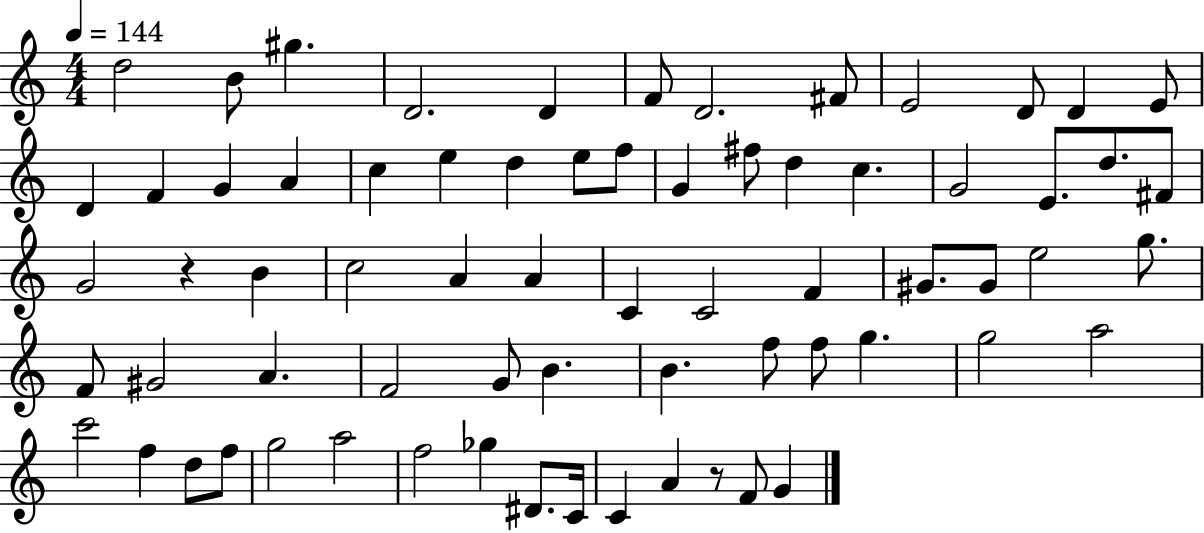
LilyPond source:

{
  \clef treble
  \numericTimeSignature
  \time 4/4
  \key c \major
  \tempo 4 = 144
  d''2 b'8 gis''4. | d'2. d'4 | f'8 d'2. fis'8 | e'2 d'8 d'4 e'8 | \break d'4 f'4 g'4 a'4 | c''4 e''4 d''4 e''8 f''8 | g'4 fis''8 d''4 c''4. | g'2 e'8. d''8. fis'8 | \break g'2 r4 b'4 | c''2 a'4 a'4 | c'4 c'2 f'4 | gis'8. gis'8 e''2 g''8. | \break f'8 gis'2 a'4. | f'2 g'8 b'4. | b'4. f''8 f''8 g''4. | g''2 a''2 | \break c'''2 f''4 d''8 f''8 | g''2 a''2 | f''2 ges''4 dis'8. c'16 | c'4 a'4 r8 f'8 g'4 | \break \bar "|."
}